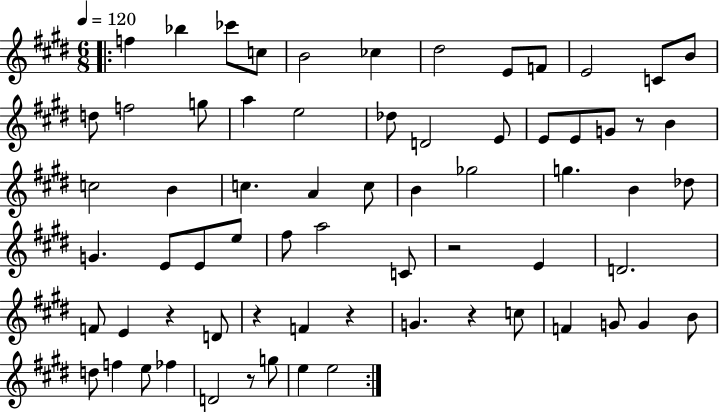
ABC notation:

X:1
T:
M:6/8
L:1/8
Q:1/4=120
K:E
|: =f2 _b2 _c' =c | B4 _c2 | d4 E =F | E4 =C B |
=d =f4 =g | a2 e4 | _d =D4 E | E E =G z B2 |
=c4 B2 | =c3 A2 =c | B2 _g4 | =g3 B2 _d |
=G3 E E e | f a4 =C | z4 E2 | =D6 |
=F E2 z2 =D | z2 =F2 z2 | =G3 z2 =c | =F2 =G =G2 B |
=d =f2 e _f2 | =D4 z =g | e2 e4 :|